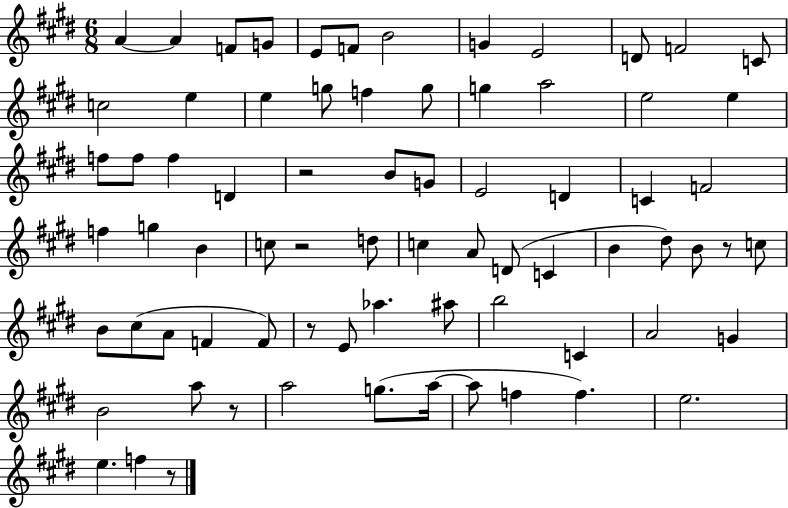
A4/q A4/q F4/e G4/e E4/e F4/e B4/h G4/q E4/h D4/e F4/h C4/e C5/h E5/q E5/q G5/e F5/q G5/e G5/q A5/h E5/h E5/q F5/e F5/e F5/q D4/q R/h B4/e G4/e E4/h D4/q C4/q F4/h F5/q G5/q B4/q C5/e R/h D5/e C5/q A4/e D4/e C4/q B4/q D#5/e B4/e R/e C5/e B4/e C#5/e A4/e F4/q F4/e R/e E4/e Ab5/q. A#5/e B5/h C4/q A4/h G4/q B4/h A5/e R/e A5/h G5/e. A5/s A5/e F5/q F5/q. E5/h. E5/q. F5/q R/e